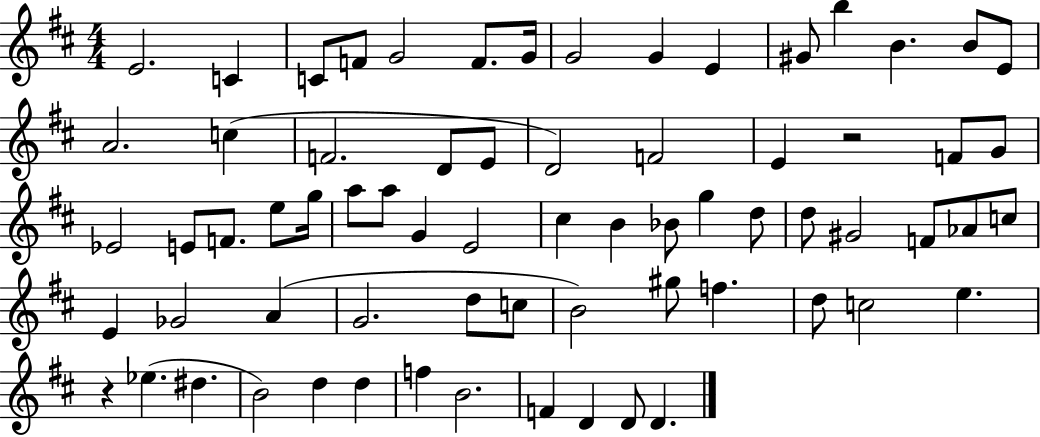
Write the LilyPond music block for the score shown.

{
  \clef treble
  \numericTimeSignature
  \time 4/4
  \key d \major
  e'2. c'4 | c'8 f'8 g'2 f'8. g'16 | g'2 g'4 e'4 | gis'8 b''4 b'4. b'8 e'8 | \break a'2. c''4( | f'2. d'8 e'8 | d'2) f'2 | e'4 r2 f'8 g'8 | \break ees'2 e'8 f'8. e''8 g''16 | a''8 a''8 g'4 e'2 | cis''4 b'4 bes'8 g''4 d''8 | d''8 gis'2 f'8 aes'8 c''8 | \break e'4 ges'2 a'4( | g'2. d''8 c''8 | b'2) gis''8 f''4. | d''8 c''2 e''4. | \break r4 ees''4.( dis''4. | b'2) d''4 d''4 | f''4 b'2. | f'4 d'4 d'8 d'4. | \break \bar "|."
}